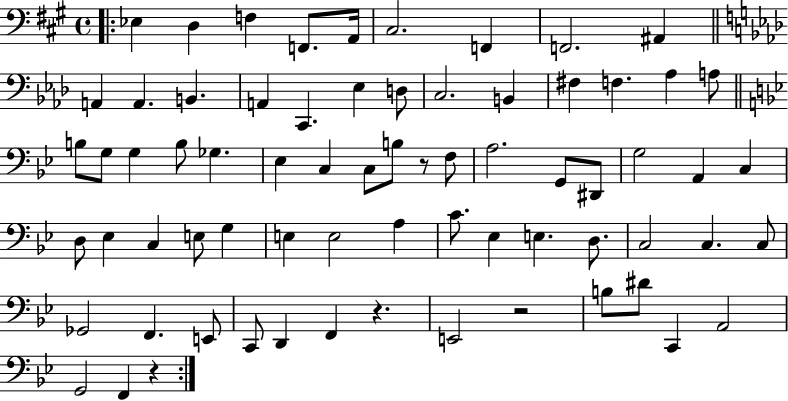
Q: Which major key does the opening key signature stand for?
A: A major